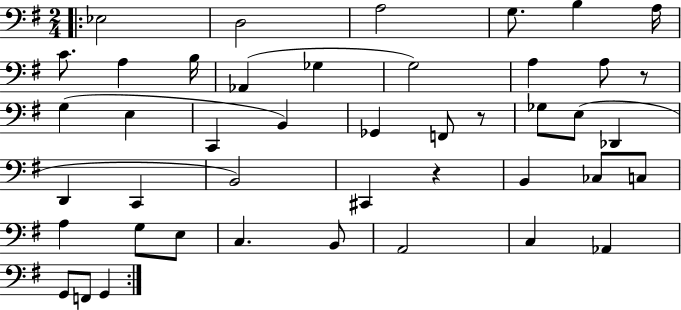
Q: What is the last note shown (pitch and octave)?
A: G2